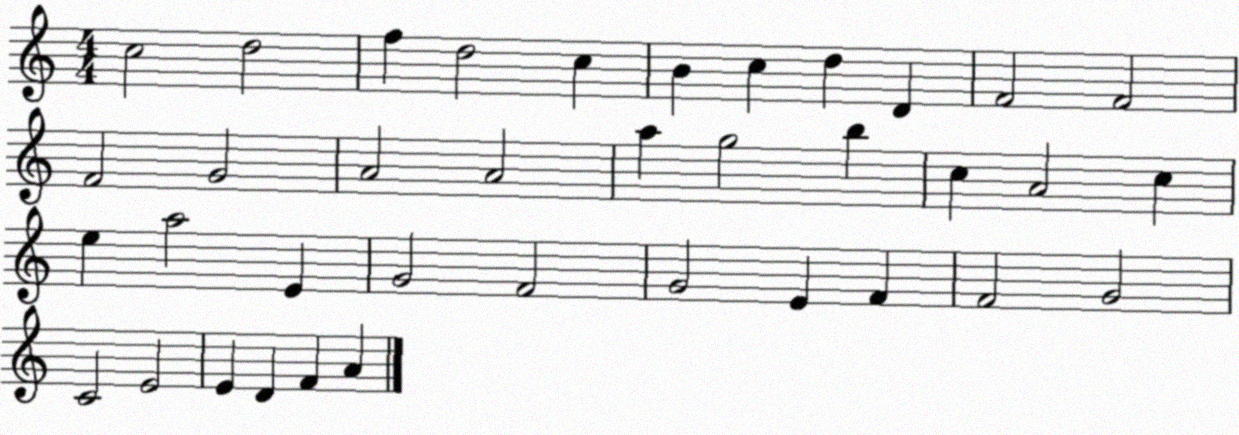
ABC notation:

X:1
T:
M:4/4
L:1/8
K:C
c4 d4 | f2 d4 c2 | B2 c2 d2 D2 | F4 F4 |
F4 G4 | A4 A4 | a2 g4 b2 | c2 A4 c2 |
e2 a4 E2 | G4 F4 | G4 E2 F2 | F4 G4 |
C4 E4 | E2 D2 F2 A2 |]